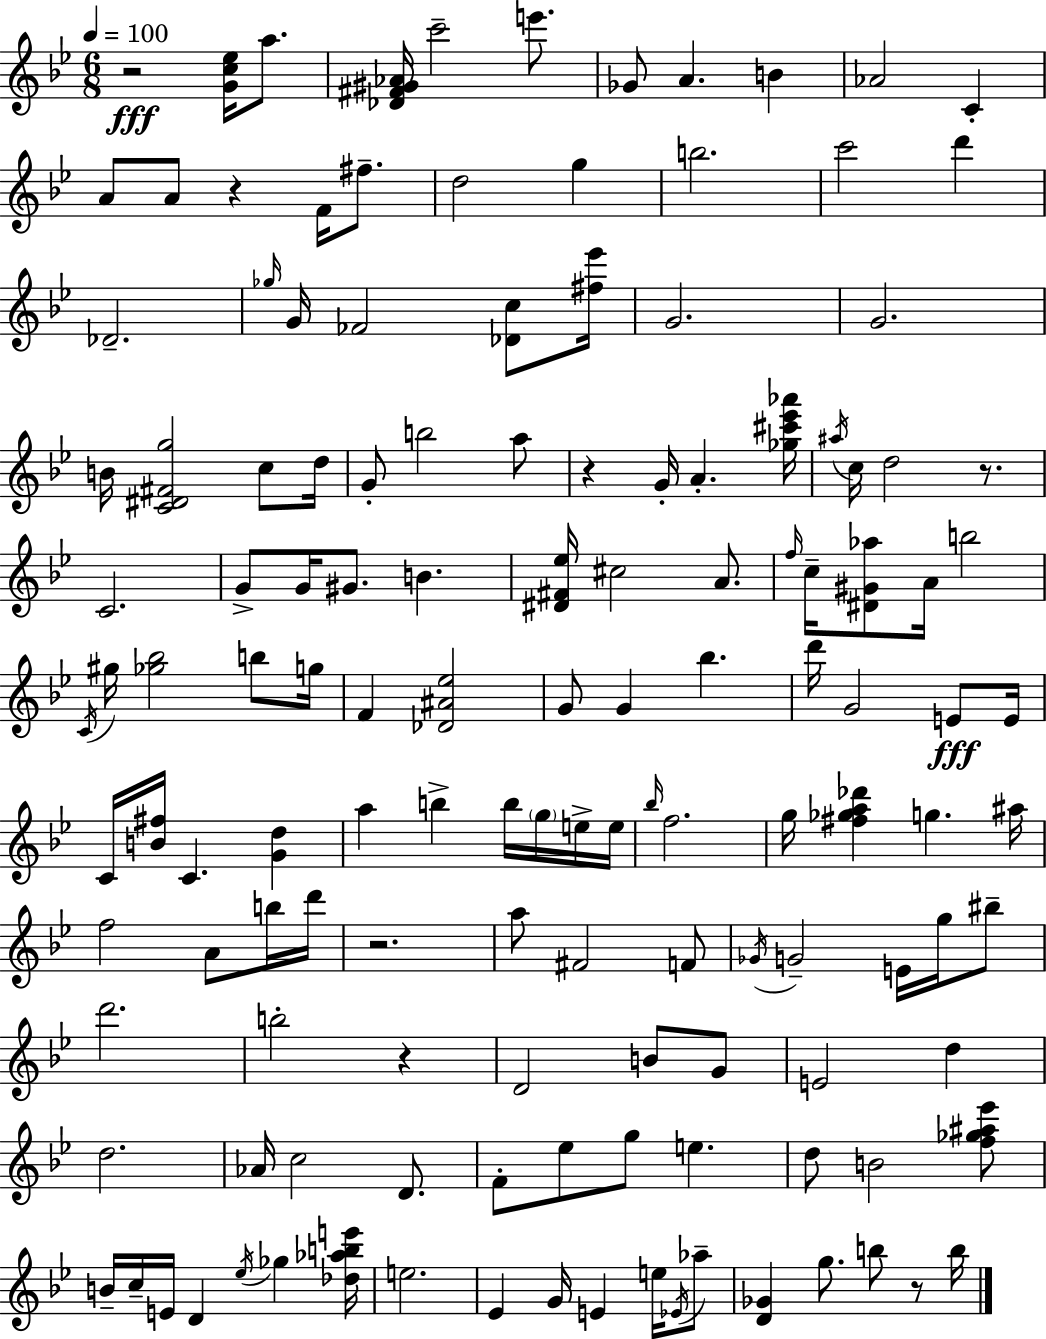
R/h [G4,C5,Eb5]/s A5/e. [Db4,F#4,G#4,Ab4]/s C6/h E6/e. Gb4/e A4/q. B4/q Ab4/h C4/q A4/e A4/e R/q F4/s F#5/e. D5/h G5/q B5/h. C6/h D6/q Db4/h. {Gb5/s} G4/s Fb4/h [Db4,C5]/e [F#5,Eb6]/s G4/h. G4/h. B4/s [C4,D#4,F#4,G5]/h C5/e D5/s G4/e B5/h A5/e R/q G4/s A4/q. [Gb5,C#6,Eb6,Ab6]/s {A#5/s} C5/s D5/h R/e. C4/h. G4/e G4/s G#4/e. B4/q. [D#4,F#4,Eb5]/s C#5/h A4/e. {F5/s} C5/s [D#4,G#4,Ab5]/e A4/s B5/h {C4/s} G#5/s [Gb5,Bb5]/h B5/e G5/s F4/q [Db4,A#4,Eb5]/h G4/e G4/q Bb5/q. D6/s G4/h E4/e E4/s C4/s [B4,F#5]/s C4/q. [G4,D5]/q A5/q B5/q B5/s G5/s E5/s E5/s {Bb5/s} F5/h. G5/s [F#5,Gb5,A5,Db6]/q G5/q. A#5/s F5/h A4/e B5/s D6/s R/h. A5/e F#4/h F4/e {Gb4/s} G4/h E4/s G5/s B#5/e D6/h. B5/h R/q D4/h B4/e G4/e E4/h D5/q D5/h. Ab4/s C5/h D4/e. F4/e Eb5/e G5/e E5/q. D5/e B4/h [F5,Gb5,A#5,Eb6]/e B4/s C5/s E4/s D4/q {Eb5/s} Gb5/q [Db5,Ab5,B5,E6]/s E5/h. Eb4/q G4/s E4/q E5/s {Eb4/s} Ab5/e [D4,Gb4]/q G5/e. B5/e R/e B5/s